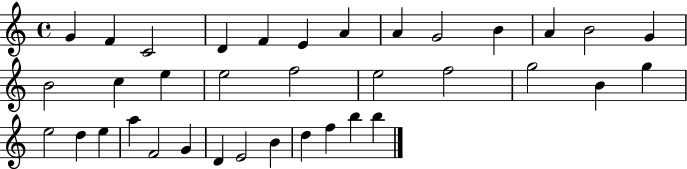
X:1
T:
M:C
L:1/8
K:C
G2 F2 C4 | D2 F2 E2 A2 | A2 G4 B2 | A2 B4 G2 |
B4 c2 e2 | e4 f4 | e4 f4 | g4 B2 g2 |
e4 d2 e2 | a2 F4 G2 | D2 E4 B2 | d2 f2 b2 b2 |]